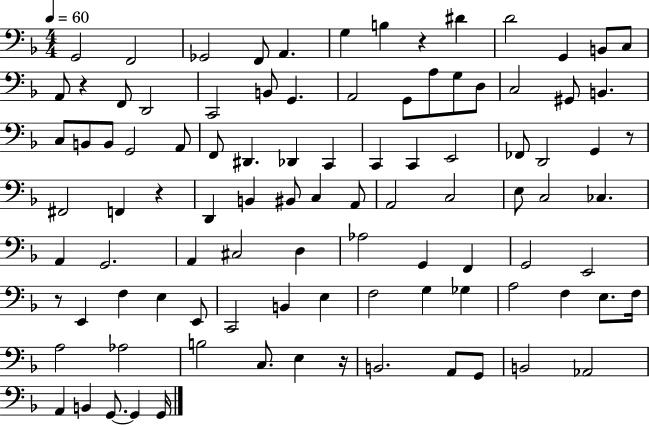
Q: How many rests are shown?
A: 6